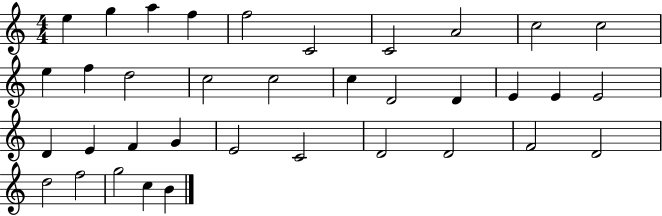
{
  \clef treble
  \numericTimeSignature
  \time 4/4
  \key c \major
  e''4 g''4 a''4 f''4 | f''2 c'2 | c'2 a'2 | c''2 c''2 | \break e''4 f''4 d''2 | c''2 c''2 | c''4 d'2 d'4 | e'4 e'4 e'2 | \break d'4 e'4 f'4 g'4 | e'2 c'2 | d'2 d'2 | f'2 d'2 | \break d''2 f''2 | g''2 c''4 b'4 | \bar "|."
}